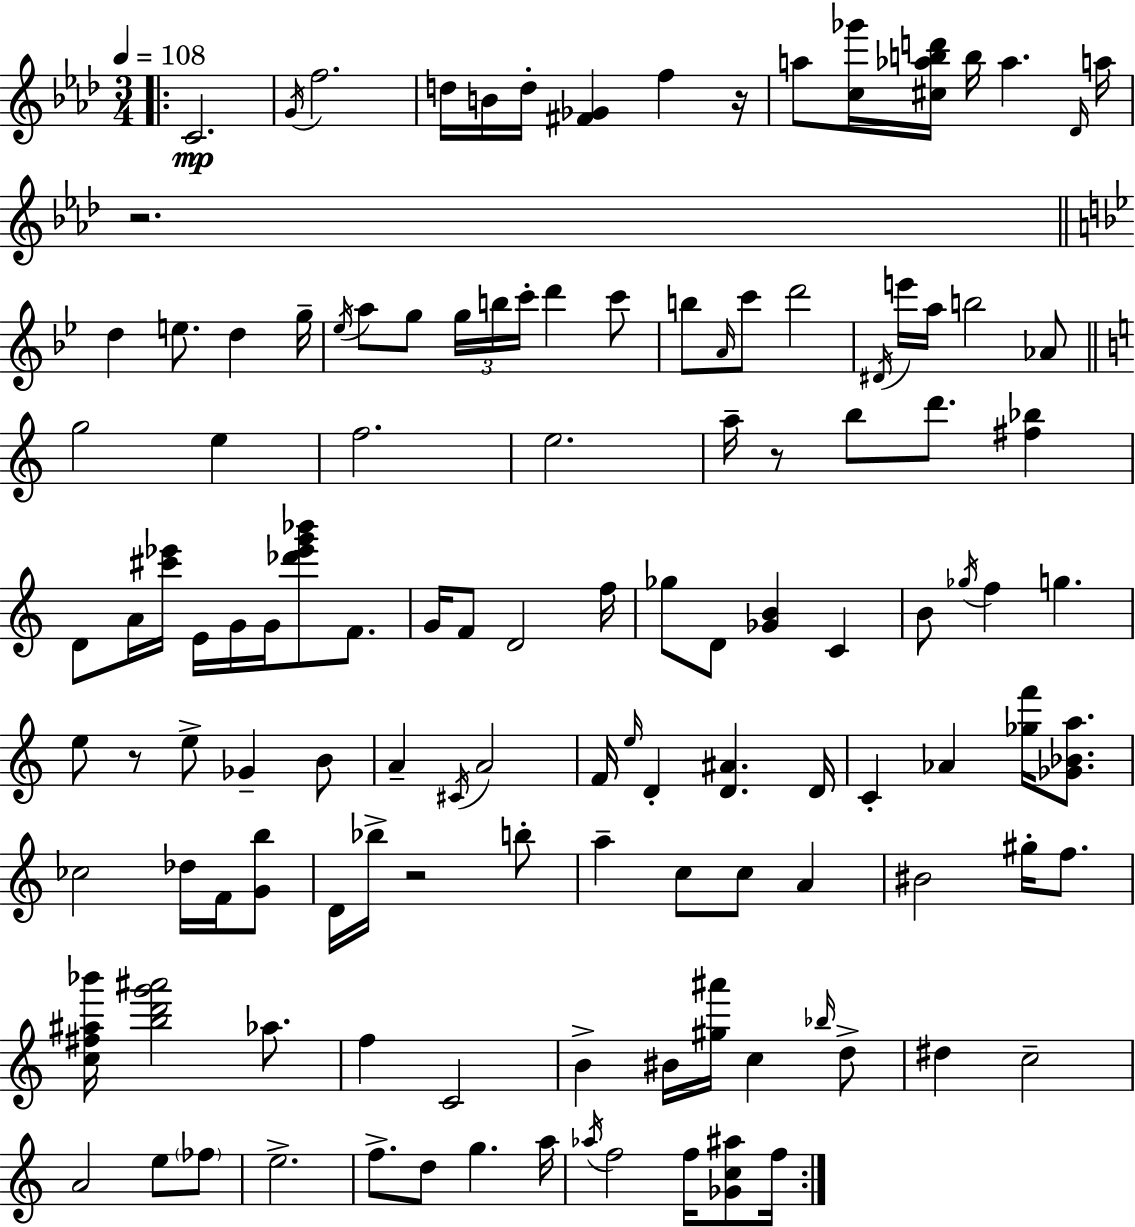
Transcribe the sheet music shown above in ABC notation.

X:1
T:
M:3/4
L:1/8
Q:1/4=108
K:Fm
|: !mp!C6 | {/G/2} f6 | =d/2 =B/2 .=d/2 [^F_G]2 =f2 z/2 | =a [c_g']/2 [^c_a=b=d']/2 =b/2 _a3 {_D/2} =a/2 |
z6 ||
K:Bb
d2 =e3/2 d2 !tenuto!g/2 | {/e/2} a g (3g/2 =b/2 .c'/2 d'2 c' | =b {A/2} c' d'4 | {/^D/2} =e'/2 a/2 =b4 _A ||
K:C
g4 e2 | f6 | e6 | !tenuto!a/2 z b d'3/2 [^f_b]2 |
D A/2 [^c'_e']/2 =E/2 G/2 G/2 [_d'_e'g'_b'] F3/2 | G/2 F D4 f/2 | _g D [_GB]2 C2 | B {/_g/2} f2 =g3 |
e z !accent!e !tenuto!_G2 B | !tenuto!A2 {/^C/2} A4 | F/2 {e/2} .D2 [D^A]3 D/2 | .C2 _A2 [_gf']/2 [_G_B=a]3/2 |
_c4 _d/2 F/2 [Gb] | D/2 !accent!_b/2 z4 .=b | !tenuto!a2 c c A2 | ^B4 .^g/2 f3/2 |
[c^f^a_b']/2 [=bd'g'^a']4 _a3/2 | f2 C4 | !accent!B2 ^B/2 [^g^a']/2 c2 {_b/2} !accent!d | ^d2 !tenuto!c4 |
A4 e _f | !accent!e6 | !accent!f3/2 d g3 a/2 | {/_a/2} f4 f/2 [_Gc^a] f/2 :|